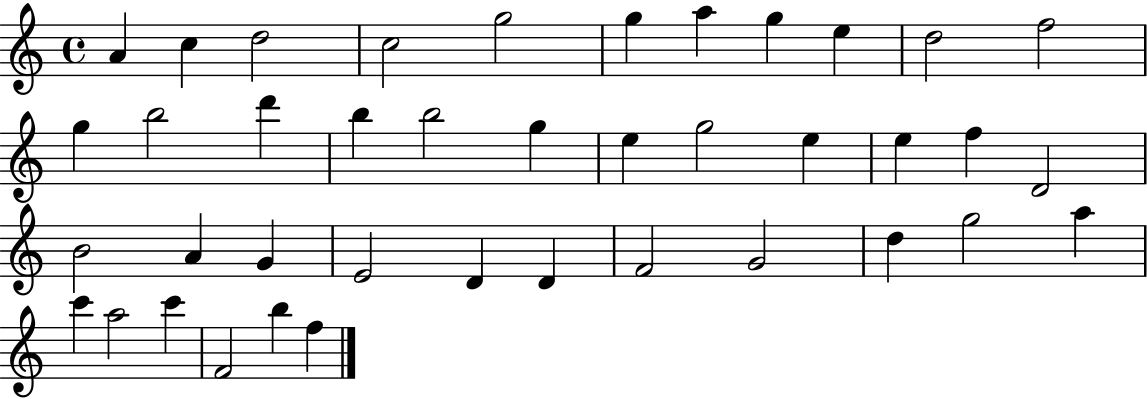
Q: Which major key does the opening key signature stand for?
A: C major